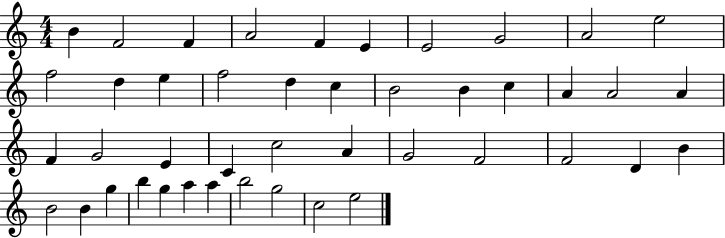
{
  \clef treble
  \numericTimeSignature
  \time 4/4
  \key c \major
  b'4 f'2 f'4 | a'2 f'4 e'4 | e'2 g'2 | a'2 e''2 | \break f''2 d''4 e''4 | f''2 d''4 c''4 | b'2 b'4 c''4 | a'4 a'2 a'4 | \break f'4 g'2 e'4 | c'4 c''2 a'4 | g'2 f'2 | f'2 d'4 b'4 | \break b'2 b'4 g''4 | b''4 g''4 a''4 a''4 | b''2 g''2 | c''2 e''2 | \break \bar "|."
}